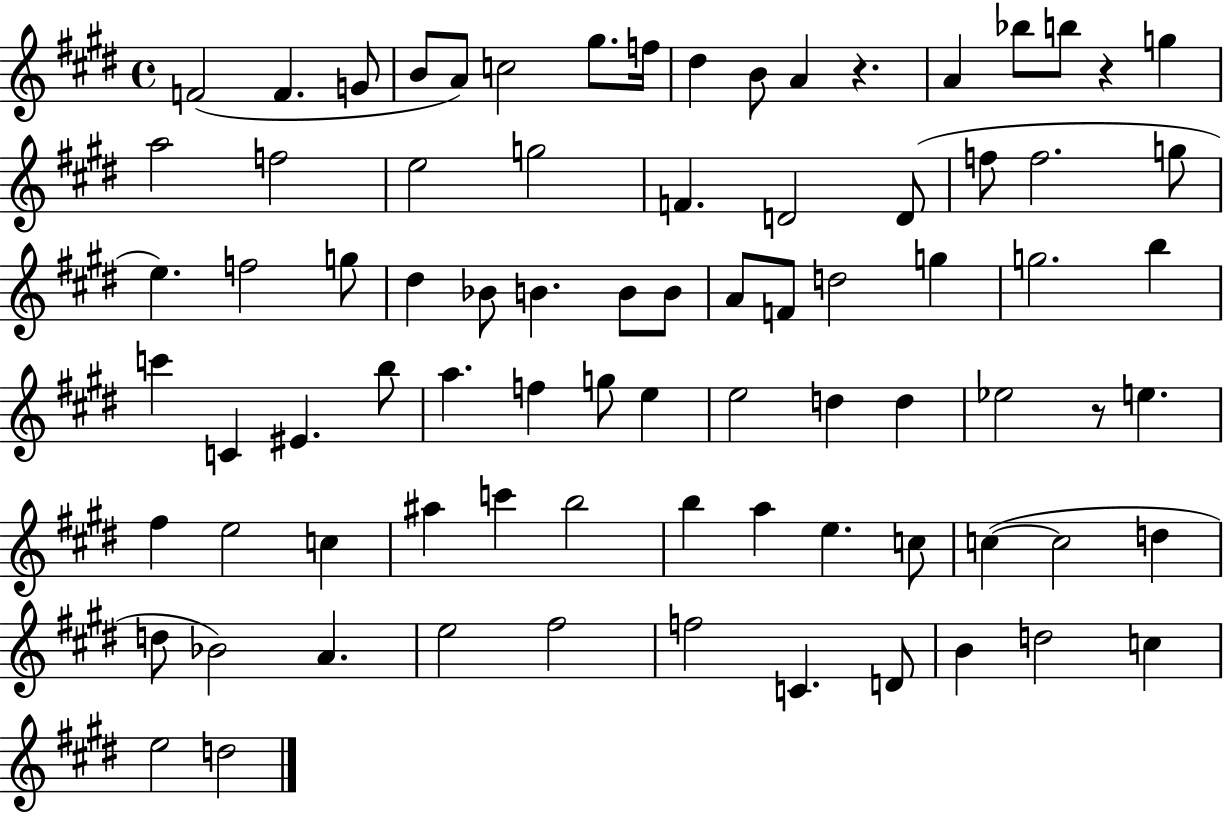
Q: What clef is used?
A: treble